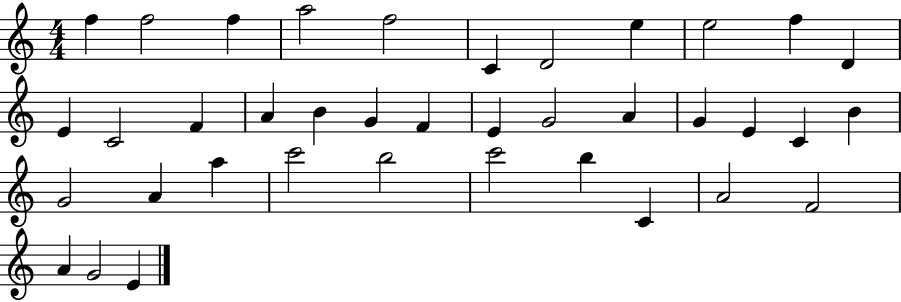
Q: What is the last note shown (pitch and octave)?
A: E4